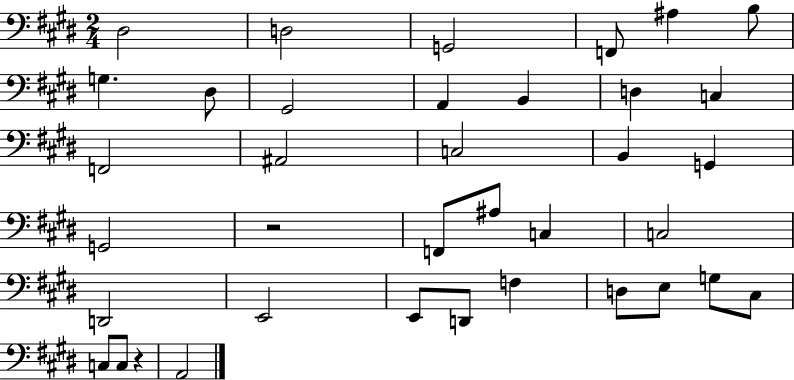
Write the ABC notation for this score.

X:1
T:
M:2/4
L:1/8
K:E clef=bass
D,4 | =D,4 | =G,,4 | =F,, ^A,2 B, |
=G,3 D, | G,,4 | A,,2 B,,2 | =D,2 =C,2 |
=F,,4 | ^A,,4 | =C,4 | B,,2 =G,,2 |
=G,,4 | z4 | =F,, ^A, =C,2 | =C,4 |
=D,,4 | E,,4 | E,, =D,, =F,2 | =D, E, =G, C, |
=C, =C, z2 | A,,4 |]